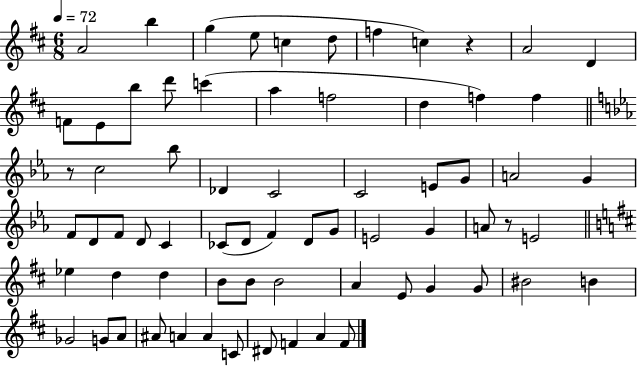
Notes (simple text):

A4/h B5/q G5/q E5/e C5/q D5/e F5/q C5/q R/q A4/h D4/q F4/e E4/e B5/e D6/e C6/q A5/q F5/h D5/q F5/q F5/q R/e C5/h Bb5/e Db4/q C4/h C4/h E4/e G4/e A4/h G4/q F4/e D4/e F4/e D4/e C4/q Cb4/e D4/e F4/q D4/e G4/e E4/h G4/q A4/e R/e E4/h Eb5/q D5/q D5/q B4/e B4/e B4/h A4/q E4/e G4/q G4/e B#4/h B4/q Gb4/h G4/e A4/e A#4/e A4/q A4/q C4/e D#4/e F4/q A4/q F4/e